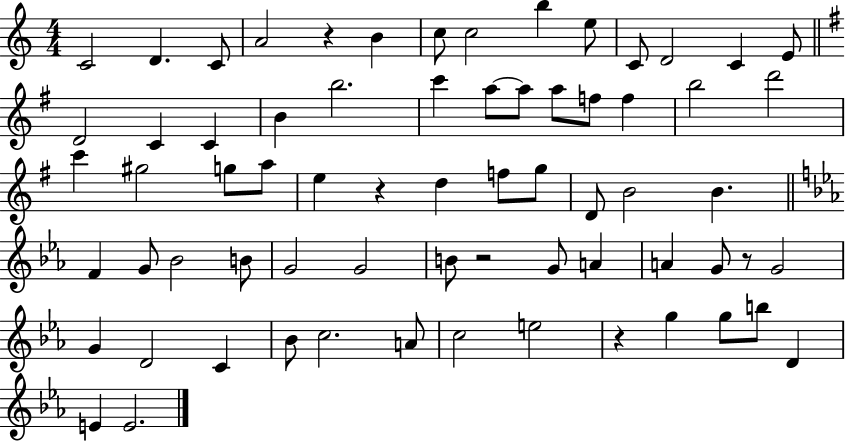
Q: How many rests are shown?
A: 5